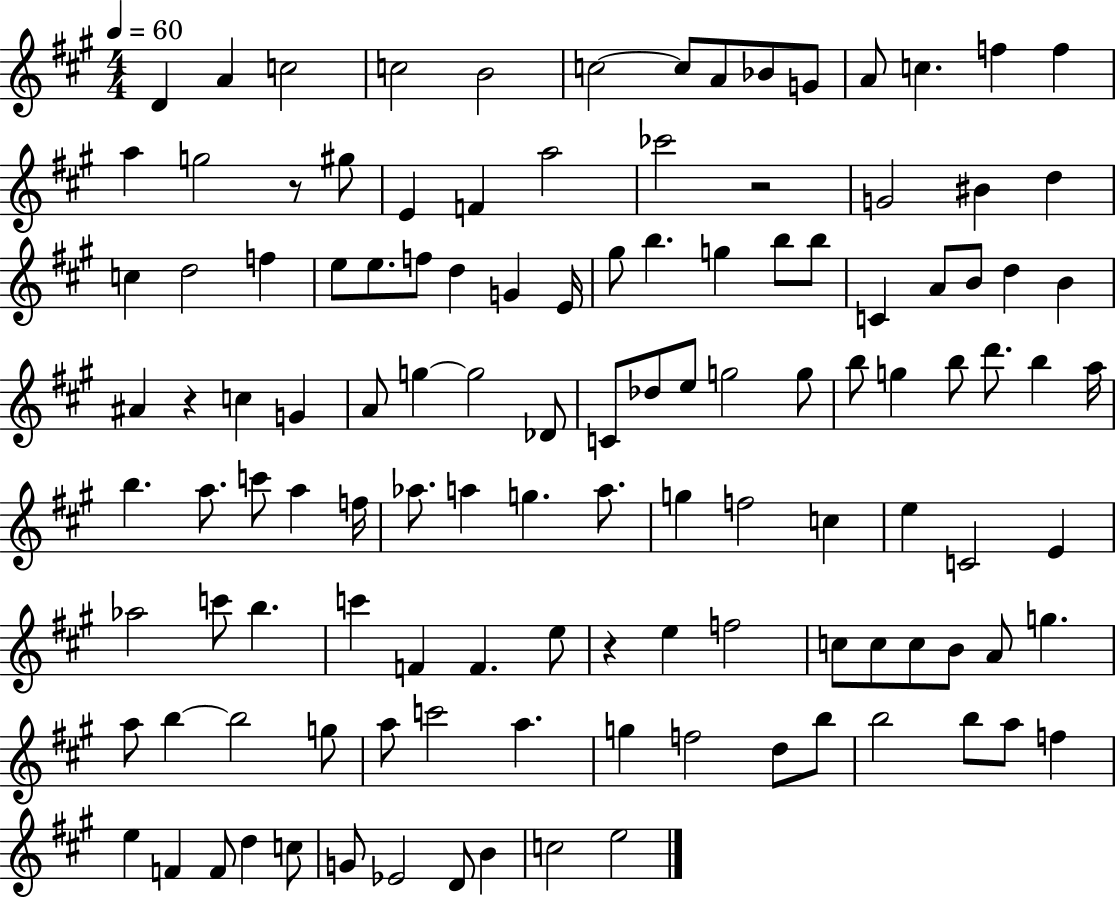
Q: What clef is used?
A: treble